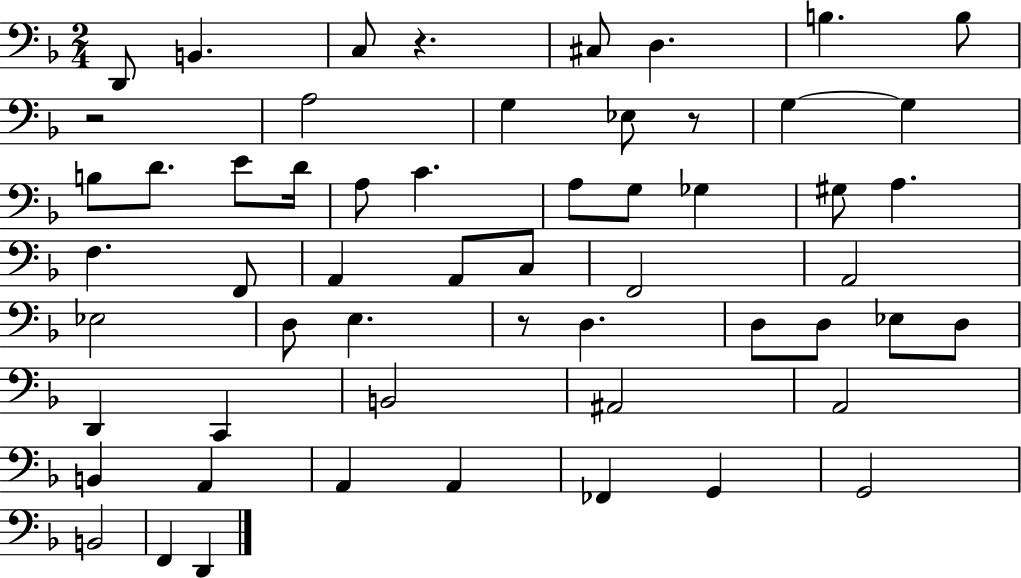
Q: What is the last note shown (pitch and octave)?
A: D2